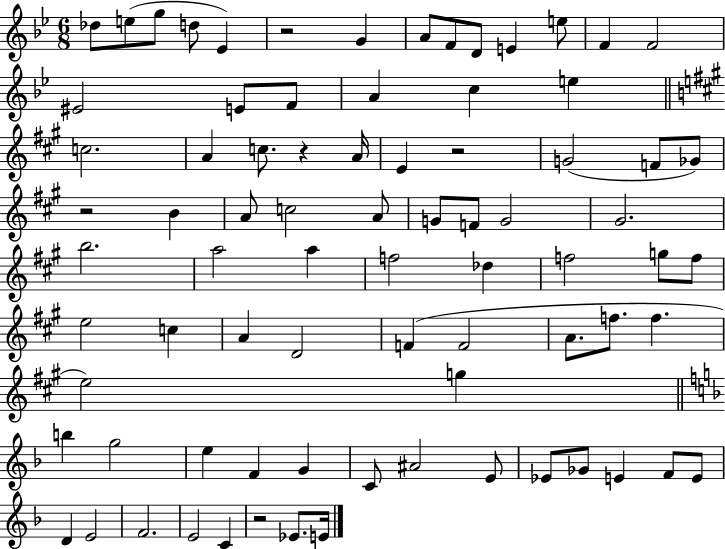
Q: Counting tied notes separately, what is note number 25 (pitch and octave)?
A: G4